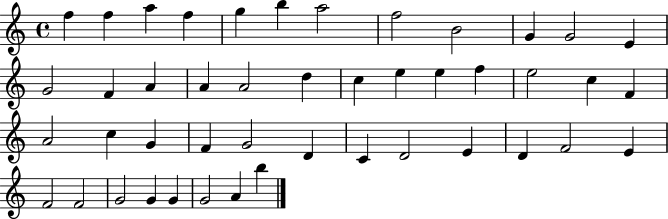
F5/q F5/q A5/q F5/q G5/q B5/q A5/h F5/h B4/h G4/q G4/h E4/q G4/h F4/q A4/q A4/q A4/h D5/q C5/q E5/q E5/q F5/q E5/h C5/q F4/q A4/h C5/q G4/q F4/q G4/h D4/q C4/q D4/h E4/q D4/q F4/h E4/q F4/h F4/h G4/h G4/q G4/q G4/h A4/q B5/q